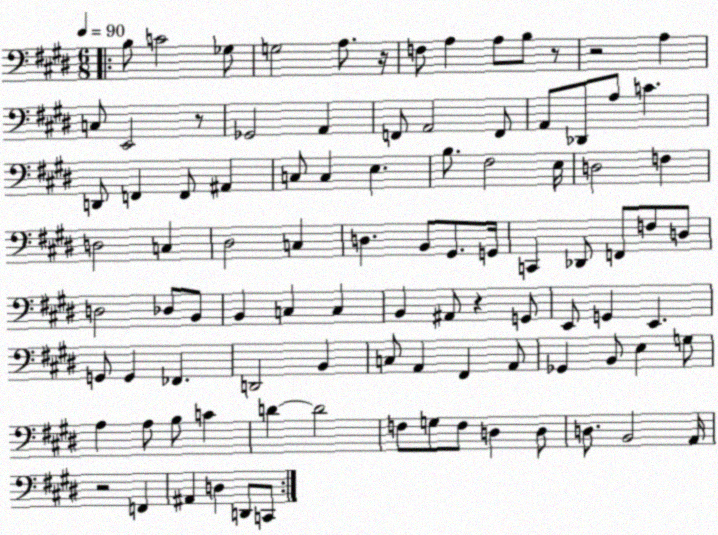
X:1
T:
M:6/8
L:1/8
Q:1/4=90
K:E clef=bass
|: B, =C4 _G, | =G,4 A,3/2 z/2 | =F, A,2 A, B, z | z4 A,2 |
=C, E,,4 z | _G,,4 A,,2 | =F,, A,,4 =F,, | A,, _D,, A, =C3 |
=D,, =F,,2 =F,, ^A,,2 | =C, =C,2 E,3 | B,3/2 F,4 E,/2 | =D,4 =F,2 |
=D,4 =C,2 | D,4 =C,2 | =D,3 B,, G,,3/2 =G,,/2 | =C,,2 _D,, =F,, =F, =D, |
=D,4 _D, B,, | B,,2 =C,2 =C,2 | B,,2 ^A,, z2 =G,, | E,, =G,,2 E,,3 |
=G,, =G,,2 _F,,3 | =D,,4 B,,2 | =C, A,,2 F,,2 A,, | _G,,2 B,, E,2 =G, |
A,2 A, B, =C2 | =D2- =D4 | =F, =G, =F, =D,2 =D, | =D,3/2 B,,4 A,,/2 |
z4 =F,,2 | ^A,,2 =D,2 =D,, =C,, :|